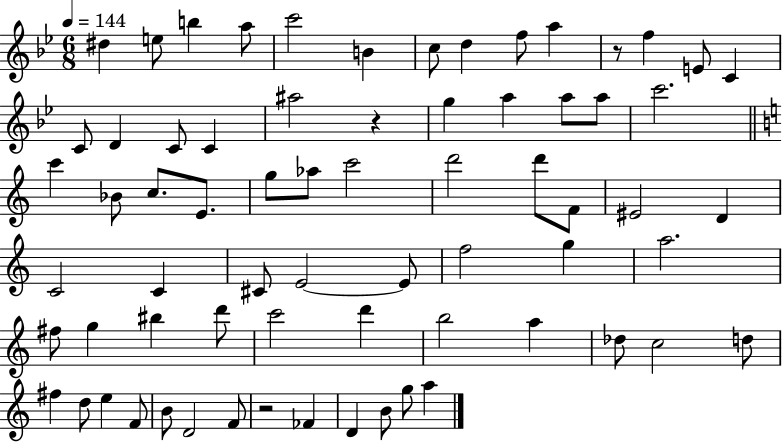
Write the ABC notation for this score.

X:1
T:
M:6/8
L:1/8
Q:1/4=144
K:Bb
^d2 =e =b2 a | c'4 =B2 | c d2 f a2 | z f2 =E C2 |
C D2 C C2 | ^a4 z2 | g2 a2 a a | c'6 ||
K:Am
c'2 _B c3/2 E3/2 | g _a c'4 | d'4 d' F | ^E4 D2 |
C4 C2 | ^C E4- E | f4 g2 | a6 |
^f g2 ^b2 d' | c'4 d'2 | b4 a2 | _d c4 =d |
^f2 d e2 =F | B D4 F | z4 _F2 | D2 B g a2 |]